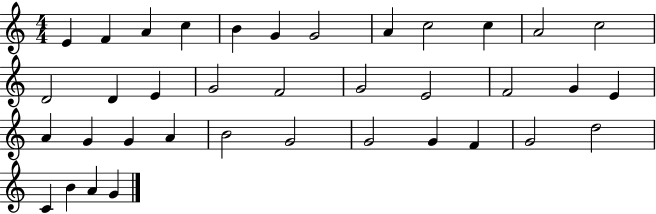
{
  \clef treble
  \numericTimeSignature
  \time 4/4
  \key c \major
  e'4 f'4 a'4 c''4 | b'4 g'4 g'2 | a'4 c''2 c''4 | a'2 c''2 | \break d'2 d'4 e'4 | g'2 f'2 | g'2 e'2 | f'2 g'4 e'4 | \break a'4 g'4 g'4 a'4 | b'2 g'2 | g'2 g'4 f'4 | g'2 d''2 | \break c'4 b'4 a'4 g'4 | \bar "|."
}